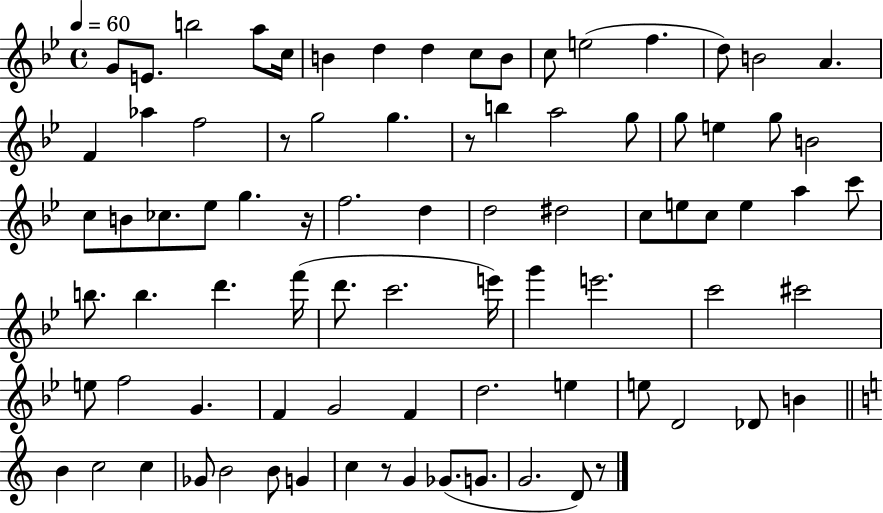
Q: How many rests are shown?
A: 5